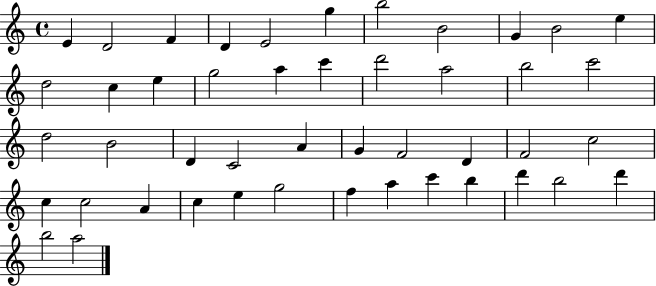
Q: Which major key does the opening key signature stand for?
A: C major